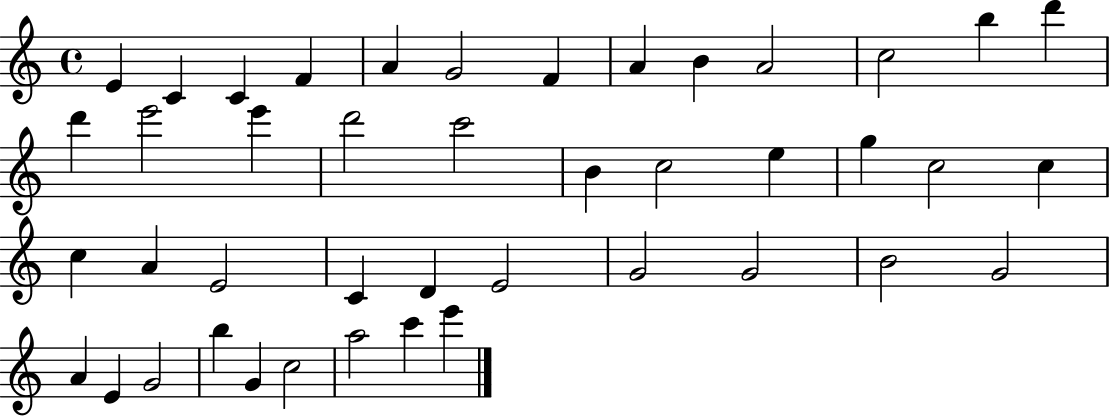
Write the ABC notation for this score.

X:1
T:
M:C
L:1/8
K:C
E2 C2 C2 F2 | A2 G4 F2 | A2 B2 A4 | c4 b2 d'2 |
d'2 e'4 e'2 | d'4 c'4 | B2 c4 e2 | g2 c4 c2 |
c2 A2 E4 | C2 D2 E4 | G4 G4 | B4 G4 |
A2 E2 G4 | b2 G2 c4 | a4 c'2 e'2 |]